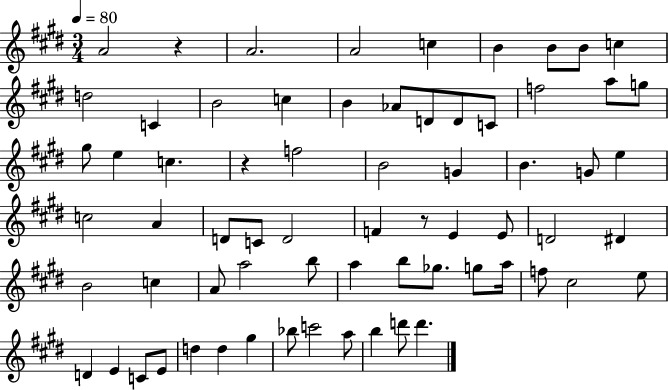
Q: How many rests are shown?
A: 3